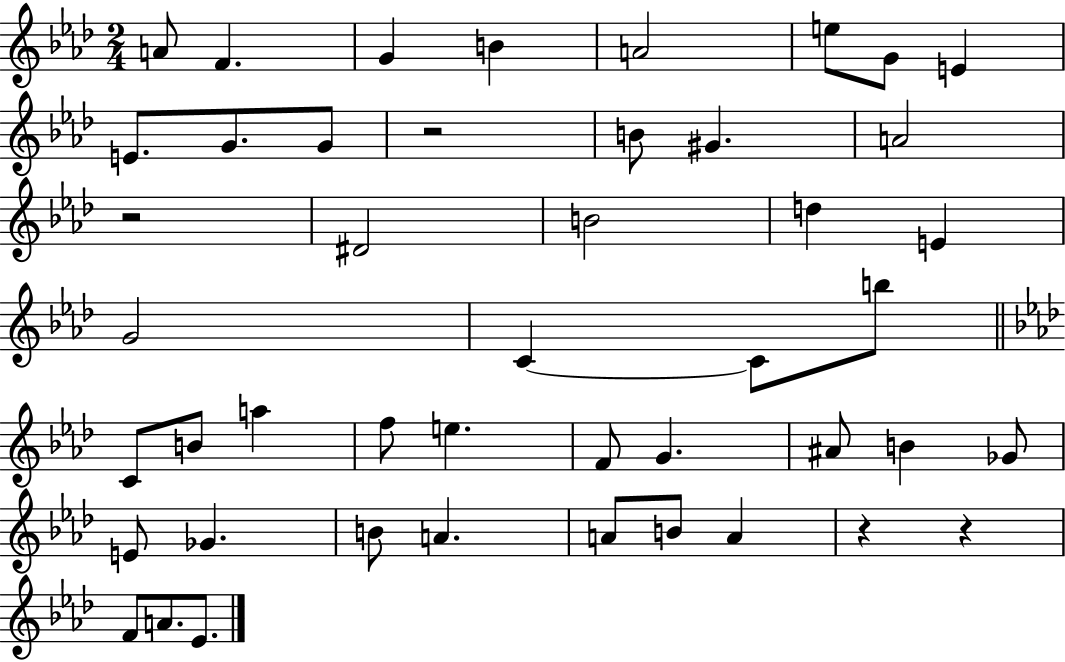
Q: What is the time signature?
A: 2/4